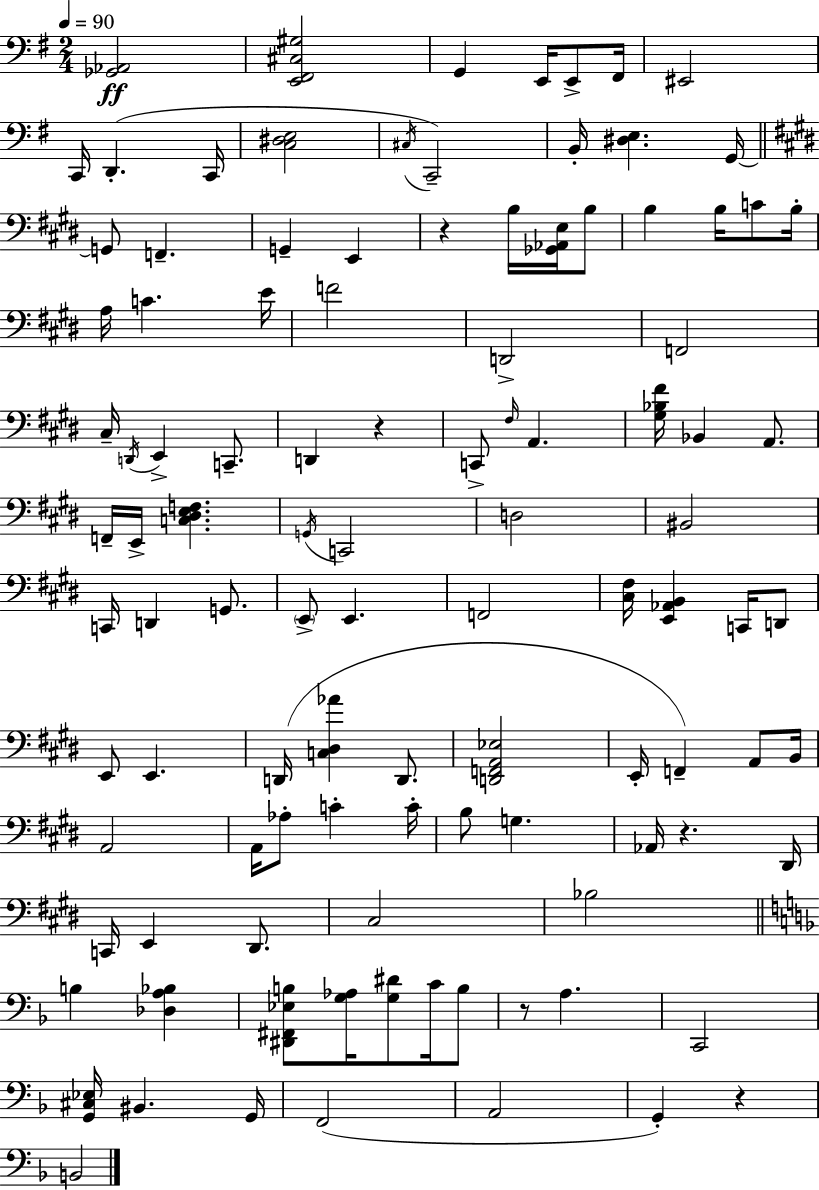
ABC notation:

X:1
T:
M:2/4
L:1/8
Q:1/4=90
K:G clef=bass
!ff![_G,,_A,,]4 | [E,,F,,^C,^G,]4 | G,,2 E,,/2 !accent!E,, F,,/2 | ^E,,4 |
C,,/2 (.D,,3 C,,/2 | [C,^D,E,]4 | {/^C,/2} !tenuto!=C,,4) | .B,,/2 [^D,E,]3 G,,/2- ||
K:E clef=bass
=G,, !tenuto!=F,,3 | !tenuto!=G,,2 E,,2 | z2 B,/2 [_G,,_A,,E,]/2 B, | B,2 B,/2 =C .B,/2 |
A,/2 =C3 E/2 | =F4 | !accent!=D,,4 | =F,,4 |
!tenuto!C,/2 {/=D,,/2} !accent!E,,2 !tenuto!=C,,3/2 | =D,,2 z2 | !accent!=C,, {F,/2} A,,3 | [G,_B,F]/2 _B,,2 A,,3/2 |
!tenuto!=F,,/2 !accent!E,,/2 [=C,D,E,=F,]3 | {/=G,,/2} =C,,4 | =D,4 | ^B,,4 |
=C,,/2 =D,,2 =G,,3/2 | !accent!E,, E,,3 | =F,,4 | [C,F,]/2 [E,,_A,,B,,]2 =C,,/2 =D,, |
E,, E,,3 | (=D,,/2 [=C,^D,_A]2 =D,,3/2 | [=D,,=F,,A,,_E,]4 | .E,,/2 !tenuto!=F,,2) A,, B,,/2 |
A,,4 | A,,/2 ._A, .=C2 .=C/2 | B, =G,3 | _A,,/2 z3 D,,/2 |
=C,,/2 E,,2 D,,3/2 | C,4 | _B,4 ||
K:F clef=bass
=B,2 [_D,A,_B,]2 | [^D,,^F,,_E,=B,] [G,_A,]/2 [G,^D] C/2 =B, | z A,3 | C,,4 |
[G,,^C,_E,]/2 ^B,,3 G,,/2 | (F,,4 | A,,4 | .G,,2) z2 |
=B,,4 |]